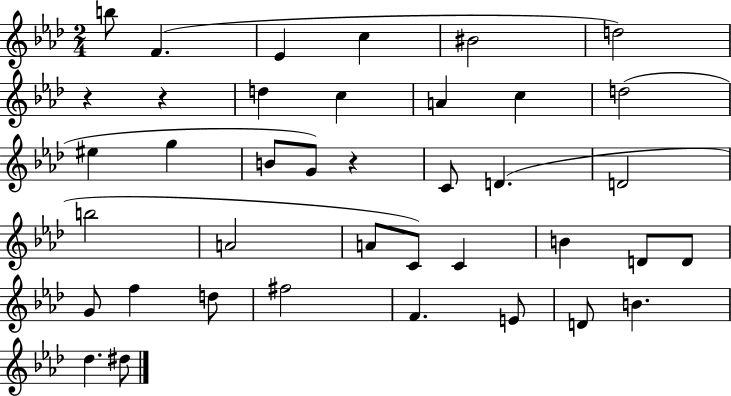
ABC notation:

X:1
T:
M:2/4
L:1/8
K:Ab
=b (F3 | E2 c2 | ^B4 | =d4) |
z2 z2 | =d2 c2 | =A2 c2 | (=d4 |
^e2 g2 | =B G) z2 | C (=D3 | =D4 |
=b4 | =A4 | =A C) C2 | =B2 =D =D |
G f2 =d | ^f4 | F3 =E | =D =B3 |
d3 ^d |]